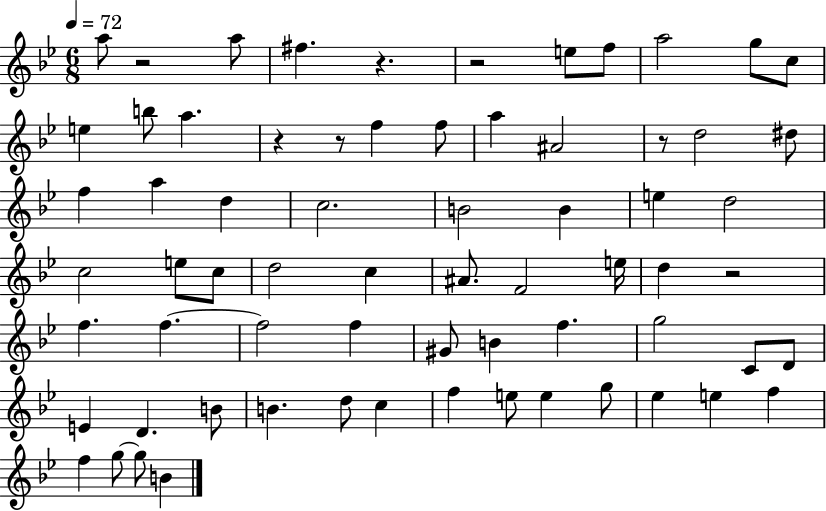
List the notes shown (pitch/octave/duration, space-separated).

A5/e R/h A5/e F#5/q. R/q. R/h E5/e F5/e A5/h G5/e C5/e E5/q B5/e A5/q. R/q R/e F5/q F5/e A5/q A#4/h R/e D5/h D#5/e F5/q A5/q D5/q C5/h. B4/h B4/q E5/q D5/h C5/h E5/e C5/e D5/h C5/q A#4/e. F4/h E5/s D5/q R/h F5/q. F5/q. F5/h F5/q G#4/e B4/q F5/q. G5/h C4/e D4/e E4/q D4/q. B4/e B4/q. D5/e C5/q F5/q E5/e E5/q G5/e Eb5/q E5/q F5/q F5/q G5/e G5/e B4/q